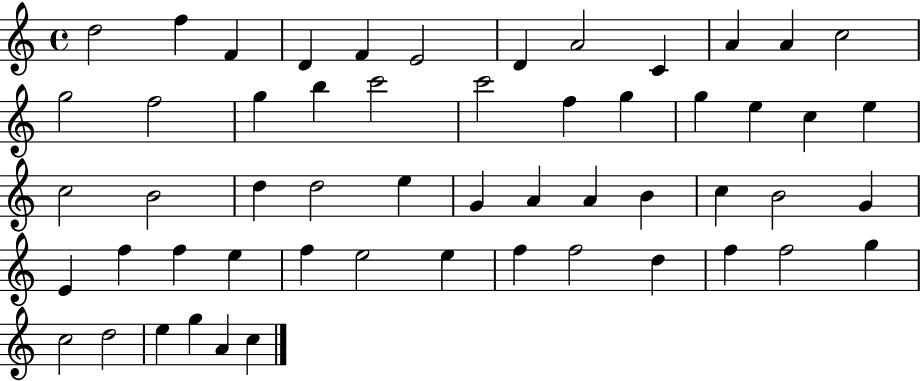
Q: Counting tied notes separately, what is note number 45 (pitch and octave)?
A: F5